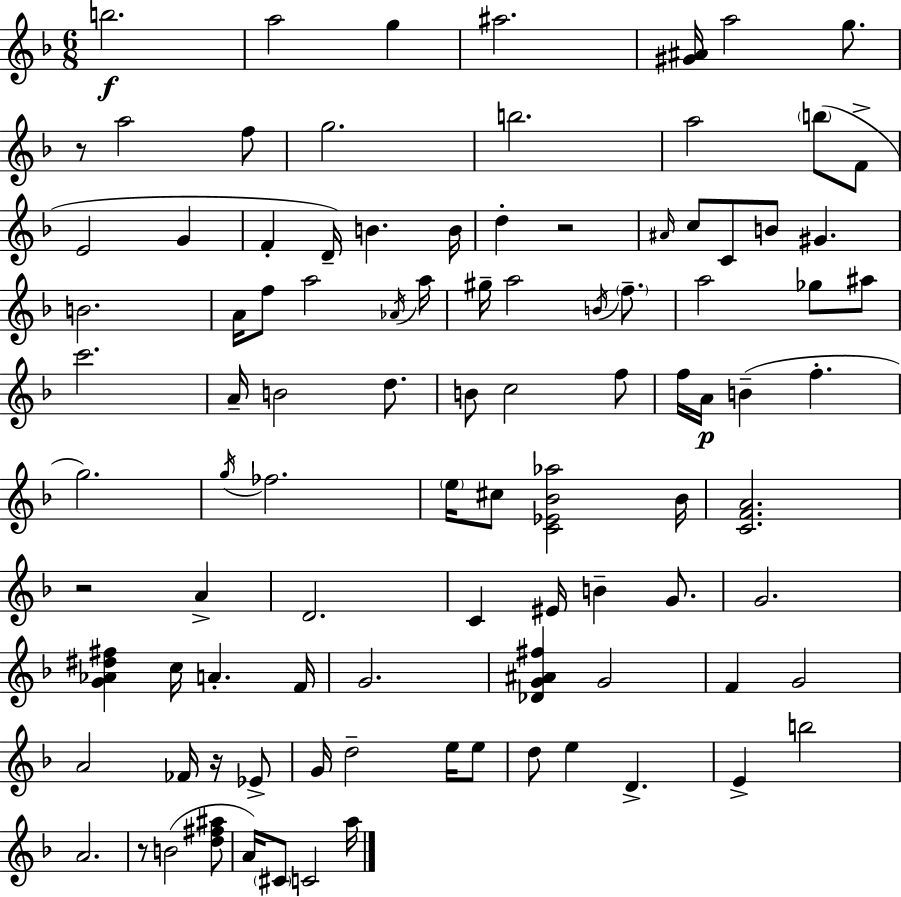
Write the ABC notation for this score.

X:1
T:
M:6/8
L:1/8
K:Dm
!f!=b6 | a4 g2 | ^a6 | [^G^A]/2 =a4 =g3/2 |
z a4 f | g6 | =b6 | a4 (=b !accent!F |
E4 G2 | .F2 !tenuto!D/2) =B3 =B/2 | .d2 z4 | {^A/2} c C =B ^G3 |
=B6 | A/2 f a4 {/_A/2} =a/2 | !tenuto!^g/2 a4 {/=B/2} !tenuto!f3/2 | a4 _g ^a |
c'6 | !tenuto!A/2 =B4 d3/2 | =B c4 f | f/2 !p!A/2 (!tenuto!=B2 .f3 |
g6) | {/g/2} _f6 | e/2 ^c [=C_EB_a]4 B/2 | [CFA]6 |
z4 !accent!A2 | D6 | C2 ^E/2 !tenuto!=B2 G3/2 | G6 |
[G_A^d^f]2 c/2 .=A3 =F/2 | G6 | [_DG^A^f]2 G4 | F2 G4 |
A4 _F/2 z/2 !accent!_E | G/2 !tenuto!d4 e/2 e | d e2 !accent!D3 | !accent!E2 =b4 |
A6 | z (=B4 [d^f^a] | A/2) ^C =C4 a/2 |]